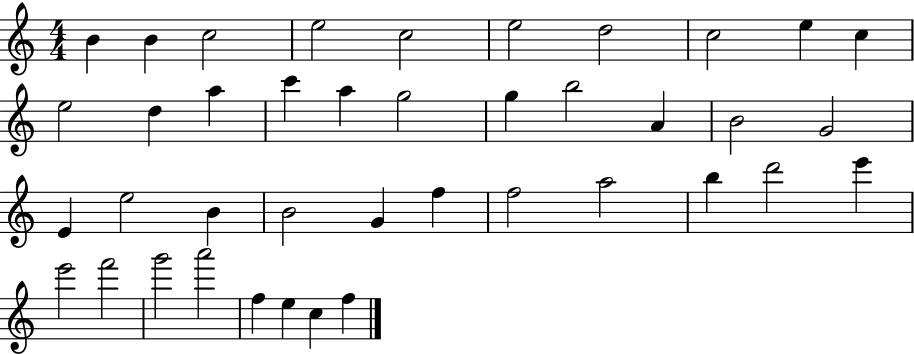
X:1
T:
M:4/4
L:1/8
K:C
B2 B2 c4 | e4 c4 | e4 d4 | c4 e2 c2 |
e4 d2 a2 | c'2 a2 g4 | g2 b4 A2 | B4 G4 |
E2 e4 B2 | B4 G2 f2 | f4 a4 | b2 d'4 e'2 |
e'4 f'4 | g'4 a'4 | f2 e2 c2 f2 |]